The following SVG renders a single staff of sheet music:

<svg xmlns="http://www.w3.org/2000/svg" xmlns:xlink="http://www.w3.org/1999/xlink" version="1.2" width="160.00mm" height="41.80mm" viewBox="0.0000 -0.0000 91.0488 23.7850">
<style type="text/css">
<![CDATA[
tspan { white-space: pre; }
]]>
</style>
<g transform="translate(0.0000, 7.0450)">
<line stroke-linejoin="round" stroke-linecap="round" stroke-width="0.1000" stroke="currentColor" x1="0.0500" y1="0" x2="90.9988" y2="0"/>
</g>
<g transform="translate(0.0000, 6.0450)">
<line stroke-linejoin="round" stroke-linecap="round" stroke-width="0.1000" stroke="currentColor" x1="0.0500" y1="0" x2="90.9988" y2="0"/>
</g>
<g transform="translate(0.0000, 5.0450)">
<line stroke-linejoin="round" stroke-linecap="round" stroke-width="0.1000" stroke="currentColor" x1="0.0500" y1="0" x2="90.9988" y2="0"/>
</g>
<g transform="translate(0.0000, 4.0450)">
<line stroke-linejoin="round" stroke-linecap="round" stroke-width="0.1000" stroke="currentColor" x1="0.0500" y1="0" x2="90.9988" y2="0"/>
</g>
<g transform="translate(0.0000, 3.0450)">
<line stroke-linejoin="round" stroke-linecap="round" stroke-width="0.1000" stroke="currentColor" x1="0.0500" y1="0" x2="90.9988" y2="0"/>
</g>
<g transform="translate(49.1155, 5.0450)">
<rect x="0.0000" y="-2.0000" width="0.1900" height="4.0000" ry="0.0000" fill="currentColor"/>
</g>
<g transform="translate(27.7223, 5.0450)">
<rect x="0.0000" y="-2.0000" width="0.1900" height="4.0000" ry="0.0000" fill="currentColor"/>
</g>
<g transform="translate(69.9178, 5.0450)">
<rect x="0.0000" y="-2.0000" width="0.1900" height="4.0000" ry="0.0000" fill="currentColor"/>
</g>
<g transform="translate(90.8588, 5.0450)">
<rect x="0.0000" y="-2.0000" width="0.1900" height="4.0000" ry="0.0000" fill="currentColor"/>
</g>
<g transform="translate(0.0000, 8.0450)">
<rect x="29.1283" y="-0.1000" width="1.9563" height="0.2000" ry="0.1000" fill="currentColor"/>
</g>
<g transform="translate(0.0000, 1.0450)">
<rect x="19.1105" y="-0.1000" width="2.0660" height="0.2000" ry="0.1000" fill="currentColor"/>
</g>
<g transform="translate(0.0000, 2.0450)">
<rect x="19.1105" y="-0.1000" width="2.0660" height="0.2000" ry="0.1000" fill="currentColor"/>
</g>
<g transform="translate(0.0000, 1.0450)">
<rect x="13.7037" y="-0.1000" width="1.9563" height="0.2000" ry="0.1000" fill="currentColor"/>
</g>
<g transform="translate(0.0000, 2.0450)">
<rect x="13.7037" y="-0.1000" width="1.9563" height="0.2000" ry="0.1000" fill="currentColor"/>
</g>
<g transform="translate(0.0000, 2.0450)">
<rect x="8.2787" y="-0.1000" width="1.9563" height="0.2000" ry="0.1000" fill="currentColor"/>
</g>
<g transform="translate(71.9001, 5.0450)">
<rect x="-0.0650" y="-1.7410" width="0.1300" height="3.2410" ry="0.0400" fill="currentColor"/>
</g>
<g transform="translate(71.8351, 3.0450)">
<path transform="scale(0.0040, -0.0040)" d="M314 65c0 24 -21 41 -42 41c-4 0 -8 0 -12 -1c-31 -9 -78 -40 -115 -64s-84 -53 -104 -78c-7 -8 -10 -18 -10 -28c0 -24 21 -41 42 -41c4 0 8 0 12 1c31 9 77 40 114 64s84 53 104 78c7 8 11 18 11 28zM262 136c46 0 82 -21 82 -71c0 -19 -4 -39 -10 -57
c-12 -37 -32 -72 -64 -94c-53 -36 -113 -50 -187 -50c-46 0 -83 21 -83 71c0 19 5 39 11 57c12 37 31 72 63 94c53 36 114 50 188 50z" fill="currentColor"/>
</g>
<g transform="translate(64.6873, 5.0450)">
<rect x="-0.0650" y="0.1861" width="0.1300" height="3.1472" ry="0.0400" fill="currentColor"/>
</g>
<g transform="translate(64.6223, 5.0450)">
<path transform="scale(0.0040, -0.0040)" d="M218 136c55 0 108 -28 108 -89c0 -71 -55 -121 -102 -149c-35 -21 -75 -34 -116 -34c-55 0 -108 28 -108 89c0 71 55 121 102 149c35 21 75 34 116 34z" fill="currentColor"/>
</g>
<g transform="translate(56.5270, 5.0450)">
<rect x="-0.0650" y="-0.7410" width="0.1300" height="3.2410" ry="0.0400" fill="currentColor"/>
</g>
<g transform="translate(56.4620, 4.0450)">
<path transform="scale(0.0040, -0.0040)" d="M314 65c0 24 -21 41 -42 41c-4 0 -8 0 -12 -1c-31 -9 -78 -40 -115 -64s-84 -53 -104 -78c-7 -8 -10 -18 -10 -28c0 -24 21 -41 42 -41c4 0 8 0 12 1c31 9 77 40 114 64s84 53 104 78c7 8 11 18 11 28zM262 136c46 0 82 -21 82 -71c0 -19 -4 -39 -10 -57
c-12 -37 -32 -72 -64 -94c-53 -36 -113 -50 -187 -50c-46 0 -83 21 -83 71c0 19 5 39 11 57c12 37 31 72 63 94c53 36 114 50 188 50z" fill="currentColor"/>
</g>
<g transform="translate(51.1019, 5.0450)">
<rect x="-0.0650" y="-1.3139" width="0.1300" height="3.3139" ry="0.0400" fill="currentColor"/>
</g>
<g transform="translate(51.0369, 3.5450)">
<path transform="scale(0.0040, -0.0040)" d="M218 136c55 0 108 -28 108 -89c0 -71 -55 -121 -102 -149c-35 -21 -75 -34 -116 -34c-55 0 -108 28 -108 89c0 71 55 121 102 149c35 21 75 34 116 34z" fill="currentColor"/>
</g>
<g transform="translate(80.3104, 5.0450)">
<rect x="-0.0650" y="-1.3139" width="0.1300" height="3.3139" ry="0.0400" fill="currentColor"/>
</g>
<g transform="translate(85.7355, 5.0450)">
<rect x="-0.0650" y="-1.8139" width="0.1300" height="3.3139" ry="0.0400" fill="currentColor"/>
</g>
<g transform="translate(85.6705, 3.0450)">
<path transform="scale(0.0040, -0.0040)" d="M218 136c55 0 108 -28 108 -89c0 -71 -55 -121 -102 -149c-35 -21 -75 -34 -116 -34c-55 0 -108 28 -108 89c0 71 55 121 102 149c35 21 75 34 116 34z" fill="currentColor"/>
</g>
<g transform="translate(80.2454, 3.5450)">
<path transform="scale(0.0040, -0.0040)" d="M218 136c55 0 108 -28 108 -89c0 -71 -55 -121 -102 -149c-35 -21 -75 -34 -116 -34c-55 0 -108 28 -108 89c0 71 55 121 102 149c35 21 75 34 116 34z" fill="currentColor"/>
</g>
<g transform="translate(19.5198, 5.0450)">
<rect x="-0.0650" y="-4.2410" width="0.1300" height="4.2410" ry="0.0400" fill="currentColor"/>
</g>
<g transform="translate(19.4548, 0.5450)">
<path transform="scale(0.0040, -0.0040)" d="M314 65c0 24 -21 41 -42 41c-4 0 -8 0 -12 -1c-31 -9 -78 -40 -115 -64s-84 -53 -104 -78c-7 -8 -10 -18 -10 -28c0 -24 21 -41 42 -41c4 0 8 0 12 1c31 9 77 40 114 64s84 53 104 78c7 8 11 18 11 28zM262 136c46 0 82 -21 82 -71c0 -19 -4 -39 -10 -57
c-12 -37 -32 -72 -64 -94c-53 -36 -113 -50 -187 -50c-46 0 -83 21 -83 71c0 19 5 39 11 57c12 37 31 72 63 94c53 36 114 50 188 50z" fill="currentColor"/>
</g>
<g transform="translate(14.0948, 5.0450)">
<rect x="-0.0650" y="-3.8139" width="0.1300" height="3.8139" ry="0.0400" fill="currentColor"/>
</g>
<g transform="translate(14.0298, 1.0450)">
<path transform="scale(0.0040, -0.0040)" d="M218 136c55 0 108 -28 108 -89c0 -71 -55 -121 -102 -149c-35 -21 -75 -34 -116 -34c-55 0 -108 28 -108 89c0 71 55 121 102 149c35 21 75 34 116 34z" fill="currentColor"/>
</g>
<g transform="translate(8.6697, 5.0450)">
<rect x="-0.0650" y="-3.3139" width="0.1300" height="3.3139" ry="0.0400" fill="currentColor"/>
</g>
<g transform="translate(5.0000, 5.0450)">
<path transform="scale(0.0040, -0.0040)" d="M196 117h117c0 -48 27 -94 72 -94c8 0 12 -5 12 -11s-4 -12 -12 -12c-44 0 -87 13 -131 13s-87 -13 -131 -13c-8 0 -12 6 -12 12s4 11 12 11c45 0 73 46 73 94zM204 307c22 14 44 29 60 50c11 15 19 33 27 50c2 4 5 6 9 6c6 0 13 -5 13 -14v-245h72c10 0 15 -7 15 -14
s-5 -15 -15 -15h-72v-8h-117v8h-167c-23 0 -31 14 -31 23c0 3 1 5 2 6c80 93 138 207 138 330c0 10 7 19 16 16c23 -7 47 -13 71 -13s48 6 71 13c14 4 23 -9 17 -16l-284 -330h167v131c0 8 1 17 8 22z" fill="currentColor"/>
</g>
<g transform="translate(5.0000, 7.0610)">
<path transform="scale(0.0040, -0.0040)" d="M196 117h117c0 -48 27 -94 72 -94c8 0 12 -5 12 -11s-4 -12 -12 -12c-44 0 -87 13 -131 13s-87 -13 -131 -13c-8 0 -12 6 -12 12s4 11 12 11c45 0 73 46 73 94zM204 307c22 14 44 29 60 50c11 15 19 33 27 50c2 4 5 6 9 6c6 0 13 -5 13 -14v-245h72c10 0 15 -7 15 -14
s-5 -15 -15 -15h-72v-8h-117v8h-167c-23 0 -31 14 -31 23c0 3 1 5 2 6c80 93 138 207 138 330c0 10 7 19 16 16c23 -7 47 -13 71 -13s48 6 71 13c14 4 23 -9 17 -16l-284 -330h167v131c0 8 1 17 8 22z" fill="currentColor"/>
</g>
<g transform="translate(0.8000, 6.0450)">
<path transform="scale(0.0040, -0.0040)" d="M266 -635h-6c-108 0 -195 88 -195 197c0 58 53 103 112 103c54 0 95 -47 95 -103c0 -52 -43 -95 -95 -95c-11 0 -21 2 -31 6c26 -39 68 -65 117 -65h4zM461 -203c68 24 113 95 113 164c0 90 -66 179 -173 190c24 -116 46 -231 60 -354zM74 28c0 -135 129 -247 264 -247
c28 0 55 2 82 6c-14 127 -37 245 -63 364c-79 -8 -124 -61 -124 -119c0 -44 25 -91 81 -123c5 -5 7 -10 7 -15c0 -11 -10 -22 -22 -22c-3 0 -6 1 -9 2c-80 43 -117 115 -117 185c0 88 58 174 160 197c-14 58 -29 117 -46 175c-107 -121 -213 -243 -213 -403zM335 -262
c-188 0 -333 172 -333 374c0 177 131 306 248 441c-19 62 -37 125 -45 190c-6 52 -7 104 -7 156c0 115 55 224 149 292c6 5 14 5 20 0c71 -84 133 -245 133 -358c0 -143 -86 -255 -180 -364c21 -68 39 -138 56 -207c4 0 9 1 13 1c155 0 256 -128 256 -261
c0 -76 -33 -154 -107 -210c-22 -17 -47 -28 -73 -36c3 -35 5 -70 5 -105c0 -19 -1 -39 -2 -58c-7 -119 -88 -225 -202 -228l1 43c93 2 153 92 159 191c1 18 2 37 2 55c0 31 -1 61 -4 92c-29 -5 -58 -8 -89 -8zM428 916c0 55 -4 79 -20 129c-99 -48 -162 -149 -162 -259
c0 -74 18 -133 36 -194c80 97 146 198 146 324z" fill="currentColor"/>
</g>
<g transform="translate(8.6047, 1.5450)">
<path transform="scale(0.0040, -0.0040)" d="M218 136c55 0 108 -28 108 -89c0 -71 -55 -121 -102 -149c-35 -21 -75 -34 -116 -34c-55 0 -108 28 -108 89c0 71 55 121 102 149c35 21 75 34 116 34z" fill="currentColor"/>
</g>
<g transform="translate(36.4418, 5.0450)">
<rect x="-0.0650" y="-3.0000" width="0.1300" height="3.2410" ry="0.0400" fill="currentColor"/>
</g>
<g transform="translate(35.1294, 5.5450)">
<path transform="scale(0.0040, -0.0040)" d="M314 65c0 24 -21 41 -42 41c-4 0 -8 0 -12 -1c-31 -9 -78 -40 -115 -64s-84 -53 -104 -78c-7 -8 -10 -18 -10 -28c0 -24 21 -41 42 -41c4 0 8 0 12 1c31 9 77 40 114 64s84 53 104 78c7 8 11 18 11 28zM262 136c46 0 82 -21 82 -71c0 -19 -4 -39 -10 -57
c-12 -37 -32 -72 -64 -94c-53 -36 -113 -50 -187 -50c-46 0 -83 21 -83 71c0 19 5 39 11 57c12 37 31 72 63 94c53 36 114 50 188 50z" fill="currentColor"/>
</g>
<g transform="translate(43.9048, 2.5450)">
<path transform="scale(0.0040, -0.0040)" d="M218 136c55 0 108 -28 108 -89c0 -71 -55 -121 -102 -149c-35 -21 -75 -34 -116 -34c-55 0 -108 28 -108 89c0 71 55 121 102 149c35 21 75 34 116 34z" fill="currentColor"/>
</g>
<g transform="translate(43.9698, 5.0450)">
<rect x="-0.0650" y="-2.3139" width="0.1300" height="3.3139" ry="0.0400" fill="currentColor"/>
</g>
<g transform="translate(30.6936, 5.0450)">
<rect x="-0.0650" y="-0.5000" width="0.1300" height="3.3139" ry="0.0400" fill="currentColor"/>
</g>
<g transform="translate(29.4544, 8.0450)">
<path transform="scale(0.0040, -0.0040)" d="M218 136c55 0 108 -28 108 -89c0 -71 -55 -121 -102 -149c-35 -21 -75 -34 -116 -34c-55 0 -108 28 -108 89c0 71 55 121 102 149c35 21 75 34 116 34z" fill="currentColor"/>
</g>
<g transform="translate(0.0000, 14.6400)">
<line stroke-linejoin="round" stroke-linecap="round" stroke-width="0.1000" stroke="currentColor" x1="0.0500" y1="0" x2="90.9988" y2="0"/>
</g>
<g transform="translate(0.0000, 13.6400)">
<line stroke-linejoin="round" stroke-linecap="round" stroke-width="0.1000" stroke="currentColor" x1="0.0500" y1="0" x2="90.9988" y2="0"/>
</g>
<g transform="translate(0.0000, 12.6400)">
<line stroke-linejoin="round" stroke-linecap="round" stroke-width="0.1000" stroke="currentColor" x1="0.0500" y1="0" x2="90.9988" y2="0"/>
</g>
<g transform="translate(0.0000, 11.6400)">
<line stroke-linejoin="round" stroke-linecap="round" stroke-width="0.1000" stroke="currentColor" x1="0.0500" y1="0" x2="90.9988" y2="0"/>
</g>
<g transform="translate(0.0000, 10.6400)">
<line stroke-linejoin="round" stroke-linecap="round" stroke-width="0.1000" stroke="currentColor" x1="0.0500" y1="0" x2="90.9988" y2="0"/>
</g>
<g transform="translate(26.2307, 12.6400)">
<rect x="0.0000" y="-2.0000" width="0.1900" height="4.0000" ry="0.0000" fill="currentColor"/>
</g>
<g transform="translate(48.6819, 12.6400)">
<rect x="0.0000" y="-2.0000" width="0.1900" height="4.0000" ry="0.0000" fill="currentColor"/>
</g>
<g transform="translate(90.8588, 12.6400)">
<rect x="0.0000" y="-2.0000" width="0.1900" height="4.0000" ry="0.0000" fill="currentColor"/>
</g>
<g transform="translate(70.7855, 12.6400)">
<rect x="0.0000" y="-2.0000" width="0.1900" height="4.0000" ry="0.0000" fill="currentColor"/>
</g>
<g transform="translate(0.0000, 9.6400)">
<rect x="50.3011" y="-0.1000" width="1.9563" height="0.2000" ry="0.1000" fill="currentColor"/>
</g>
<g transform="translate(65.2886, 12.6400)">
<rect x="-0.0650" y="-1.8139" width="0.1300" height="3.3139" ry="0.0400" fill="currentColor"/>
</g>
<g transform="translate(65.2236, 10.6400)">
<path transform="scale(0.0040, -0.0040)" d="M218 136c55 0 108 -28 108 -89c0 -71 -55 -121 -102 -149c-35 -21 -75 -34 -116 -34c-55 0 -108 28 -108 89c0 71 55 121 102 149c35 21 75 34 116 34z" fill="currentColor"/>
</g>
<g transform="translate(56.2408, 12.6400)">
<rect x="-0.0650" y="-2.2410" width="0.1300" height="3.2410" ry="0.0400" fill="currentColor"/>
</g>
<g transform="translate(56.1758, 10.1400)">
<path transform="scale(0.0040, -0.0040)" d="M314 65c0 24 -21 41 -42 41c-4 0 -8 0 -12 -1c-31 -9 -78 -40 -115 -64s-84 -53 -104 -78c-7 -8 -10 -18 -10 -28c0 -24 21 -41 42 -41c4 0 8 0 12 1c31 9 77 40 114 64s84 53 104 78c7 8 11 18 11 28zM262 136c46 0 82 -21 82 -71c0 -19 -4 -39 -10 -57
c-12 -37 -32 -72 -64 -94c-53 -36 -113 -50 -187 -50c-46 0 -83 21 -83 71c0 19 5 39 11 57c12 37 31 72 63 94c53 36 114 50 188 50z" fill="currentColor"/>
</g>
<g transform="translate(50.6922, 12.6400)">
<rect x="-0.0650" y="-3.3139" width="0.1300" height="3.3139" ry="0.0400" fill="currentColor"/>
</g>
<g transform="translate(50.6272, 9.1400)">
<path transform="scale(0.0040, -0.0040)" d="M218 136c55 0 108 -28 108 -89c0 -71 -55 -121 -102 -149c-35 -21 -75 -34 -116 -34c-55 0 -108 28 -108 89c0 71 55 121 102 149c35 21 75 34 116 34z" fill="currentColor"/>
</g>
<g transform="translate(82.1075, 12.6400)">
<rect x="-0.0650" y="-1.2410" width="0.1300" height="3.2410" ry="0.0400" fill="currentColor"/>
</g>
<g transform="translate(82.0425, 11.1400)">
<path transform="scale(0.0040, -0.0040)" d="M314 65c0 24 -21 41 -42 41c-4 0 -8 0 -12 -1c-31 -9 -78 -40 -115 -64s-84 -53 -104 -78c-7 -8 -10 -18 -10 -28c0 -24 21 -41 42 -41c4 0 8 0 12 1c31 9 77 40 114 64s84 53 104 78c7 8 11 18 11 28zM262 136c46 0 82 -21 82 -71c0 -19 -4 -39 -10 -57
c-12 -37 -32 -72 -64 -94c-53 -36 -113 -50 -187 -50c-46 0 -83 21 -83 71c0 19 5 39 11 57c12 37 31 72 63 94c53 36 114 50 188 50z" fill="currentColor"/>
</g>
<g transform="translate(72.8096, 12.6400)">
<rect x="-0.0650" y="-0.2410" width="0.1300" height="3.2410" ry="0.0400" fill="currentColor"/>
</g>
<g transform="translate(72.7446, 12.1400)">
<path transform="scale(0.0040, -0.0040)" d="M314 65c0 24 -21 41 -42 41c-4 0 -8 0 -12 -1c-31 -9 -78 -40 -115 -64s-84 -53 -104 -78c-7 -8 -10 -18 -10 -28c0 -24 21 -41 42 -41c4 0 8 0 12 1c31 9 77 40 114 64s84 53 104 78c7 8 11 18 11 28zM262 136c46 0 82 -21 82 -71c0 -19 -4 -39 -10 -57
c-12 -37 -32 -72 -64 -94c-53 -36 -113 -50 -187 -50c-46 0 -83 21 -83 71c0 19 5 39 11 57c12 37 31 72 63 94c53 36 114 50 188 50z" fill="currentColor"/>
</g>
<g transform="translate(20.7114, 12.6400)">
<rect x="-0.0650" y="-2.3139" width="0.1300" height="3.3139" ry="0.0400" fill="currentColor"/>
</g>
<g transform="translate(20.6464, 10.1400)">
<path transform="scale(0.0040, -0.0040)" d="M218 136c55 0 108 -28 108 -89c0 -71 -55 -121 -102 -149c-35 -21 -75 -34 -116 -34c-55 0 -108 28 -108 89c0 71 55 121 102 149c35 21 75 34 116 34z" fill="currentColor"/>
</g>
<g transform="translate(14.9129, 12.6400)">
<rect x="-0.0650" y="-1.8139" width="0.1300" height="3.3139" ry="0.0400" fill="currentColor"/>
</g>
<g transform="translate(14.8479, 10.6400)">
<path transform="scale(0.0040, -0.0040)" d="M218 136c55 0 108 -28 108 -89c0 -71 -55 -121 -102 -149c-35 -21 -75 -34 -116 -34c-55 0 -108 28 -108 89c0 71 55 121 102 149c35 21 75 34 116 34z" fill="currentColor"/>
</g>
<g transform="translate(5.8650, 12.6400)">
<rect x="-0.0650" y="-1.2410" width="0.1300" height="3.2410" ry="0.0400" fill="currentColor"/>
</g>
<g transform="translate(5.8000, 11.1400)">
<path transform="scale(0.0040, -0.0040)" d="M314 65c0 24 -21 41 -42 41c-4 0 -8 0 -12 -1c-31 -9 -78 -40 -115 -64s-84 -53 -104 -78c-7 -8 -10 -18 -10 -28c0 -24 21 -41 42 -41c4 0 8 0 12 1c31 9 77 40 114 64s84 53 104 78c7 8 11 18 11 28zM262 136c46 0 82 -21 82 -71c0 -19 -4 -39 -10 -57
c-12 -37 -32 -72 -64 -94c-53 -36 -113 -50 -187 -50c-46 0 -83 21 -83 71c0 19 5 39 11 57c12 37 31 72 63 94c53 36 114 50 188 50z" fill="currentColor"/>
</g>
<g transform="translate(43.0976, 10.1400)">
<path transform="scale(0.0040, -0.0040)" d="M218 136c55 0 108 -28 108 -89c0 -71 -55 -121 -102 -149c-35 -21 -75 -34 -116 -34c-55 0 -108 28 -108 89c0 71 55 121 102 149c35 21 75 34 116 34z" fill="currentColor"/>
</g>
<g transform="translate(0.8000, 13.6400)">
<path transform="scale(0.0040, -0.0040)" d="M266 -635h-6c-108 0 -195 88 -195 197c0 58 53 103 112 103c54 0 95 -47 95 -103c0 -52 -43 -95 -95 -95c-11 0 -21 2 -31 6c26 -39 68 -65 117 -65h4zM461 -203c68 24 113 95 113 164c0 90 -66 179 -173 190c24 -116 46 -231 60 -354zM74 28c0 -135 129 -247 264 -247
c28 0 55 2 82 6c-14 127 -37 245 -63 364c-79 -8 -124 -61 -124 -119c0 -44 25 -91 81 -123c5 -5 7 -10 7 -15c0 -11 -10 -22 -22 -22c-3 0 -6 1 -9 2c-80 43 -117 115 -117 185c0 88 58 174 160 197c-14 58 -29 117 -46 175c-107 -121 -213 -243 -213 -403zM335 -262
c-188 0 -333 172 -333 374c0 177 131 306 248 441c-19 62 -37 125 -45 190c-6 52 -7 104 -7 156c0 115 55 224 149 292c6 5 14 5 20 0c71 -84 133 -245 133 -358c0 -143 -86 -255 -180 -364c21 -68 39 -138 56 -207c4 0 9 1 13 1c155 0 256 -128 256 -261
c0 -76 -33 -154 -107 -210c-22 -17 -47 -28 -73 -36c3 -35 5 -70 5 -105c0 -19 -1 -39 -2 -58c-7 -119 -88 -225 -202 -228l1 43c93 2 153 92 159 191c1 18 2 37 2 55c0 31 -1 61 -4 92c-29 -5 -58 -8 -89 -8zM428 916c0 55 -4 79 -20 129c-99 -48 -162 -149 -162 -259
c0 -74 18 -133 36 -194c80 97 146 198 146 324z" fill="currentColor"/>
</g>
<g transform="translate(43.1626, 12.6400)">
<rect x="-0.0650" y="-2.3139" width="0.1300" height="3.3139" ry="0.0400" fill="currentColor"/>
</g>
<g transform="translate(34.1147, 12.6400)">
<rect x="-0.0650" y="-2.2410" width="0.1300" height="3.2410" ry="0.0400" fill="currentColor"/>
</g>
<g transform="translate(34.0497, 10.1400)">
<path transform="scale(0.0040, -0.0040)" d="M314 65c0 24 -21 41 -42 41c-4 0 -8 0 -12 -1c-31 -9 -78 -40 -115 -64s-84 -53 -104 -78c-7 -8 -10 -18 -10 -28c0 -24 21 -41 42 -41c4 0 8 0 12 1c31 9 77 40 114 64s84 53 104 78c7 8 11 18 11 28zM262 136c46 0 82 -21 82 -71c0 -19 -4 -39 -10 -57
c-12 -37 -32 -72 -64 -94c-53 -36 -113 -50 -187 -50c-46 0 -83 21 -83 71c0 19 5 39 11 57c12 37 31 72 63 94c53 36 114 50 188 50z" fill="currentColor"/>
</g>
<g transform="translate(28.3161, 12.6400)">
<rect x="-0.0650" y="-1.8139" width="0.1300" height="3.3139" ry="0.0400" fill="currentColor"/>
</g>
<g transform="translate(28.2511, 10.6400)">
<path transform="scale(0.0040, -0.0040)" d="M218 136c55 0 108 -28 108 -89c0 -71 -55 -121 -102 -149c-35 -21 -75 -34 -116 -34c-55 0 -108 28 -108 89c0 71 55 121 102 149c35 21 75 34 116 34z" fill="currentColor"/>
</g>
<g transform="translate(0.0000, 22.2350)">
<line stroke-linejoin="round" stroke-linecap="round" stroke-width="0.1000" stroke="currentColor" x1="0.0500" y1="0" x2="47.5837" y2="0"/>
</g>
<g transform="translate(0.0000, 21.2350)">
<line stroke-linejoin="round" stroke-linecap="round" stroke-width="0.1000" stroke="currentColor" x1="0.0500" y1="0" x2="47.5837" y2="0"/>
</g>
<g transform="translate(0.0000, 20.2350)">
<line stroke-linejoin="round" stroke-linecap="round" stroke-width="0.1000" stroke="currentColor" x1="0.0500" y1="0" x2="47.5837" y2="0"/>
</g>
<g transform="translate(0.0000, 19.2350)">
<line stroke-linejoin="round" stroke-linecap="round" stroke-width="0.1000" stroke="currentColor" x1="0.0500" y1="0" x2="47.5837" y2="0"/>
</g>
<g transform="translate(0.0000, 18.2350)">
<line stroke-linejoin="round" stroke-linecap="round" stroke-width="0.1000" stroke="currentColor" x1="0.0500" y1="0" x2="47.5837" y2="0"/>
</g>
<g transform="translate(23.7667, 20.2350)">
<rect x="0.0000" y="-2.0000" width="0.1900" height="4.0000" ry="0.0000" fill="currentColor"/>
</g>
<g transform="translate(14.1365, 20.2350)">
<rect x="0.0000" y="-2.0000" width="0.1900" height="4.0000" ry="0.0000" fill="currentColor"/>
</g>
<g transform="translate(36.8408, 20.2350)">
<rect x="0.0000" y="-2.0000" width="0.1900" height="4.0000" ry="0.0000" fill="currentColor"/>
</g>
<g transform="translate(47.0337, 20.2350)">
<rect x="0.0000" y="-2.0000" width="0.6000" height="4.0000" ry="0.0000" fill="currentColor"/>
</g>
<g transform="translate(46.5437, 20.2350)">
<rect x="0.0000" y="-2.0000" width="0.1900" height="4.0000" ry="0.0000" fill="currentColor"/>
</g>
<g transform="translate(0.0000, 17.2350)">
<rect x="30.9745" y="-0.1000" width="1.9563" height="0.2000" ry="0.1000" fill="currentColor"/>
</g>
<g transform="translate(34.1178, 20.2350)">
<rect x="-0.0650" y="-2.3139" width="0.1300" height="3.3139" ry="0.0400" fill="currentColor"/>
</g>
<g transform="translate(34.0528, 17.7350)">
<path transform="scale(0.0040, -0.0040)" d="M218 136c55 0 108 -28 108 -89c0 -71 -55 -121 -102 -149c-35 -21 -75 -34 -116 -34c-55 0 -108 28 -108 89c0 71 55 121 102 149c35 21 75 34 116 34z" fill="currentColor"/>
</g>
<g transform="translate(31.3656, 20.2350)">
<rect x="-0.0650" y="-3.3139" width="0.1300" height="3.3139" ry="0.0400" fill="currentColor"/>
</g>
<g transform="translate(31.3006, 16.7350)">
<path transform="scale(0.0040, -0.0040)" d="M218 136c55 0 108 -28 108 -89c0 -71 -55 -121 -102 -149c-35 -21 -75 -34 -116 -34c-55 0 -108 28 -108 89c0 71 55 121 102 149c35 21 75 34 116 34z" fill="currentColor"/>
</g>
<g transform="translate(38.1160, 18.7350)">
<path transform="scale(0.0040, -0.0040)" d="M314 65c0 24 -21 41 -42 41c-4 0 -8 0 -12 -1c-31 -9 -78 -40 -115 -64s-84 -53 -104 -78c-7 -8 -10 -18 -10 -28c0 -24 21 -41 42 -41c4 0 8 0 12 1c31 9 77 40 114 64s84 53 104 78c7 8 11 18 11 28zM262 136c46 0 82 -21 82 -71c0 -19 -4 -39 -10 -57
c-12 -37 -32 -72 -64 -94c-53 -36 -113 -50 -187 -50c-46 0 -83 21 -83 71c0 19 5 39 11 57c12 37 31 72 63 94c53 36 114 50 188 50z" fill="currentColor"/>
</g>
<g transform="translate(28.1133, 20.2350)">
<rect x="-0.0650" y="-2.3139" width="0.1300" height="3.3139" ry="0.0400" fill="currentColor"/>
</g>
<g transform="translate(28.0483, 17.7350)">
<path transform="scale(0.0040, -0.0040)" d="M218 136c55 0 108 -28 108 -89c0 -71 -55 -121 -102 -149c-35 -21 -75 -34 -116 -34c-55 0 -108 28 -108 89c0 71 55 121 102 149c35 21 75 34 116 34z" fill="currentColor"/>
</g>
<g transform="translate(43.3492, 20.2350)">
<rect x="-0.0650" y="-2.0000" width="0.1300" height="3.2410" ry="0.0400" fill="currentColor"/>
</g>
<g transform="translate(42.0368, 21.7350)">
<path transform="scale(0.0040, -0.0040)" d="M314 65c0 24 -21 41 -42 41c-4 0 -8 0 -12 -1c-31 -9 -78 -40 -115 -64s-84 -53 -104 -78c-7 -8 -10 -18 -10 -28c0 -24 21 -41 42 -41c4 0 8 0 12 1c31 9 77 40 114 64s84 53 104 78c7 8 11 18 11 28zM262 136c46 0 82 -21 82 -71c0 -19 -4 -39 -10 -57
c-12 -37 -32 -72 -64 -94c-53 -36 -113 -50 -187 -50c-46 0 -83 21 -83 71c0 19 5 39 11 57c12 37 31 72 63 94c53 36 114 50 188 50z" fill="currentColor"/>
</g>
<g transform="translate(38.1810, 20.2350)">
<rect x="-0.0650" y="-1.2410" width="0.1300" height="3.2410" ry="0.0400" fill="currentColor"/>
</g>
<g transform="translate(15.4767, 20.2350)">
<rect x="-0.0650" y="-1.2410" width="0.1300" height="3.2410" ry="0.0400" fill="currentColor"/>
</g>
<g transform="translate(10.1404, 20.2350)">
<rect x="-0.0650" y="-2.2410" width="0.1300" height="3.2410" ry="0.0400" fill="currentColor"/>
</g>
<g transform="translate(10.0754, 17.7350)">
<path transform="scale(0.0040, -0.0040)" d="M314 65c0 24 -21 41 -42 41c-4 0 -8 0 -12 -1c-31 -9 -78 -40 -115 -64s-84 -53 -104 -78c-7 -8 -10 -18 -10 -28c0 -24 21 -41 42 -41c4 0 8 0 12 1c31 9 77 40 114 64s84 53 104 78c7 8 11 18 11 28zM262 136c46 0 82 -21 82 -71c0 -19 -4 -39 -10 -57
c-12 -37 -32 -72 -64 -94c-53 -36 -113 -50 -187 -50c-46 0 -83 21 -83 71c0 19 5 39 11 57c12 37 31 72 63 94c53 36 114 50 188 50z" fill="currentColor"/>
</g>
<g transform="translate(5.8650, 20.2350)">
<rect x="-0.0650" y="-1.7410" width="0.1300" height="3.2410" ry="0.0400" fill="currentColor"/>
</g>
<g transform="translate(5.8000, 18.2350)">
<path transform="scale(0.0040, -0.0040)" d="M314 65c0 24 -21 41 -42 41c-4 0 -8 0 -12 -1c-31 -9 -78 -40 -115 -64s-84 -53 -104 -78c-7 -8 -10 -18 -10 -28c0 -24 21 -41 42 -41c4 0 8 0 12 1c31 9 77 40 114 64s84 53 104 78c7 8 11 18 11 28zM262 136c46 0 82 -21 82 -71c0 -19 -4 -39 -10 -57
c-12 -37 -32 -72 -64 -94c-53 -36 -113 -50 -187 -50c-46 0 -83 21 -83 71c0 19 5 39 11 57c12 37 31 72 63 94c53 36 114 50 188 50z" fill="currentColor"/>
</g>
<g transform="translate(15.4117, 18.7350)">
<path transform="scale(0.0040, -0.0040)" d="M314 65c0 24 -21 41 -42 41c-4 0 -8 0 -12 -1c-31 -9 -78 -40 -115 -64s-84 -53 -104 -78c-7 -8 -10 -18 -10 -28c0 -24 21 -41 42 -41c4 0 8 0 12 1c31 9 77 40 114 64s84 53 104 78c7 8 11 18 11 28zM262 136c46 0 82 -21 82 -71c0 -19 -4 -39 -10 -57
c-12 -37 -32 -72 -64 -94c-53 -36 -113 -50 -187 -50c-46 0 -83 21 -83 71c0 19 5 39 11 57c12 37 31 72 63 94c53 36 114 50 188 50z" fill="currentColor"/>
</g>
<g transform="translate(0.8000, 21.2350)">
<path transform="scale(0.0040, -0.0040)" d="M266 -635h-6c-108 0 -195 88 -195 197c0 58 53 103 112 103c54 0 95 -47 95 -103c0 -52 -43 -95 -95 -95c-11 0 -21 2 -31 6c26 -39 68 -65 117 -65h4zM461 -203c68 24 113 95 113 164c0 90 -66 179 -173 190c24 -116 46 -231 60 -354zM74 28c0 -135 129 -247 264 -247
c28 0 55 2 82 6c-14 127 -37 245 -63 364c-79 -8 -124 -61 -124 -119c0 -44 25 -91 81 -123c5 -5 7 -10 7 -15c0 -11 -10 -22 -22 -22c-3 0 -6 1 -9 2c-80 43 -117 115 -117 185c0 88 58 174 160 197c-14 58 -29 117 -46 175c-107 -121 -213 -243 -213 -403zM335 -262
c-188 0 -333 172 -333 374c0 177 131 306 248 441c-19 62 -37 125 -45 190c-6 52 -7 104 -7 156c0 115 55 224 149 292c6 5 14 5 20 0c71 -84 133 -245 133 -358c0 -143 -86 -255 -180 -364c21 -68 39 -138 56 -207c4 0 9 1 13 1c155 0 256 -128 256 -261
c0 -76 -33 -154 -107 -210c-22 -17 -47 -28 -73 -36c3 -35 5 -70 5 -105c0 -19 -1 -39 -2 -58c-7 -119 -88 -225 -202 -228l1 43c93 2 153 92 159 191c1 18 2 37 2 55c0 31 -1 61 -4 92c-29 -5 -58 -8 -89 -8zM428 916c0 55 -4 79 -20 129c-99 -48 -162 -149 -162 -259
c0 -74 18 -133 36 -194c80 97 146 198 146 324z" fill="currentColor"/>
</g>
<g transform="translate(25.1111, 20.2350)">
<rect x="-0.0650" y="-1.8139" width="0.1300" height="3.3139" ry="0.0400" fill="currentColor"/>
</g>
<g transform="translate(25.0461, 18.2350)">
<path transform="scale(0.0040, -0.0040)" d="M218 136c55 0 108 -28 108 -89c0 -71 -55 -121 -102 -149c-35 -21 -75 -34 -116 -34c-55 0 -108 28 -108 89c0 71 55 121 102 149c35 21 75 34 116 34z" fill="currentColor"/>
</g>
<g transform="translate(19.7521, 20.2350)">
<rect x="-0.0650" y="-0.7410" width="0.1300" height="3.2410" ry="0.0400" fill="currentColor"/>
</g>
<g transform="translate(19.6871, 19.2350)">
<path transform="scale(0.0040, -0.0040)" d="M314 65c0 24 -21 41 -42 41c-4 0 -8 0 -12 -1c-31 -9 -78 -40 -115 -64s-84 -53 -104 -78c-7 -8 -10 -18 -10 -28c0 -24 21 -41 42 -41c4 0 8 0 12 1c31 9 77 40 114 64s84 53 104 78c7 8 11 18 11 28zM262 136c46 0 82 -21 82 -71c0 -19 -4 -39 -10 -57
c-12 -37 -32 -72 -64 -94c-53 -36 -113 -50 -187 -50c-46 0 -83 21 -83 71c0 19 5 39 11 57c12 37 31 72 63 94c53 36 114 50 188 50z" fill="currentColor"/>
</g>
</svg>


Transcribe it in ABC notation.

X:1
T:
M:4/4
L:1/8
K:C
b2 c'2 d'4 | C2 A4 g2 | e2 d4 B2 | f4 e2 f2 |
e4 f2 g2 | f2 g4 g2 | b2 g4 f2 | c4 e4 |
f4 g4 | e4 d4 | f2 g2 b2 g2 | e4 F4 |]